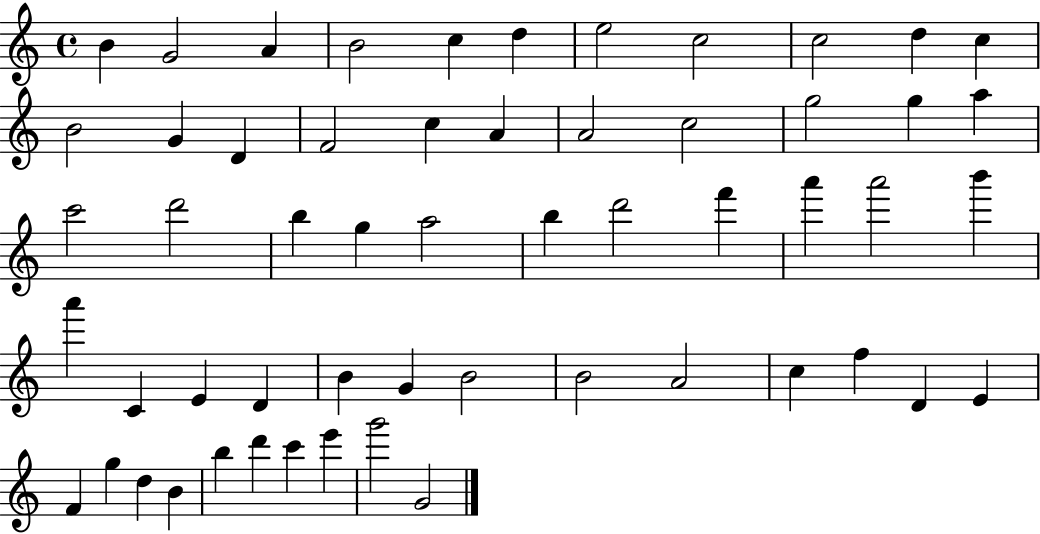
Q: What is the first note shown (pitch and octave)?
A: B4